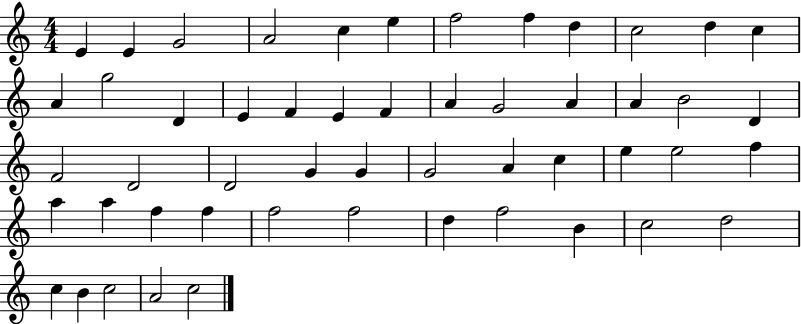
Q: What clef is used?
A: treble